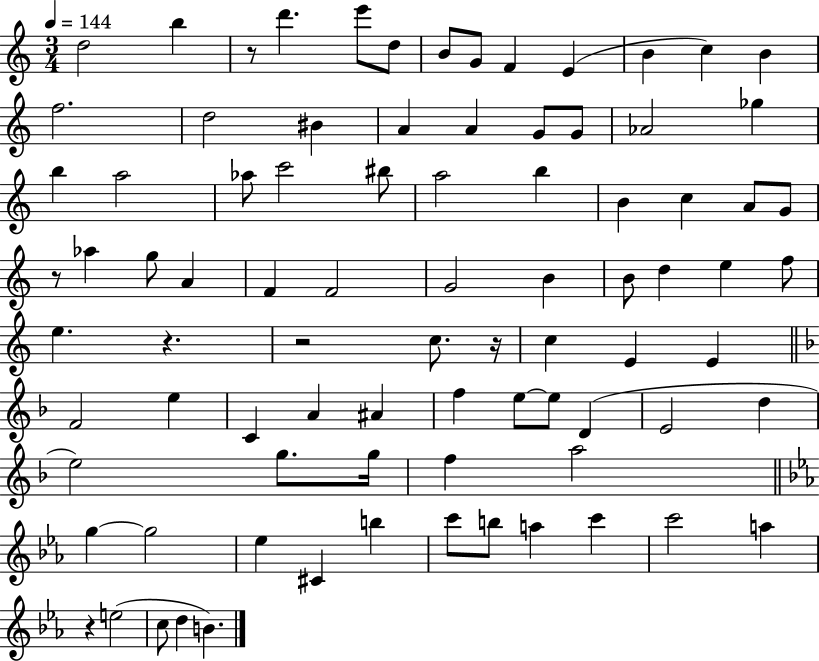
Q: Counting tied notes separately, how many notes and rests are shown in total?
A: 85